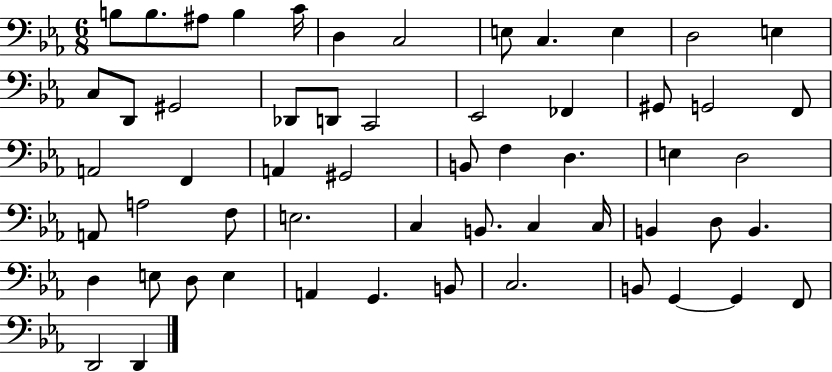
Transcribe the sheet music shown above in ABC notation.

X:1
T:
M:6/8
L:1/8
K:Eb clef=bass
=B, =B,3/2 ^A, =B,2 C/2 | D,2 C,4 | =E, C,3 =E,2 | D,4 =E,2 |
C, D,, ^G,,4 | _D,, =D,, C,,4 | E,,4 _F,,2 | ^G,, =G,,4 F,, |
=A,,4 F,,2 | =A,,2 ^G,,4 | =B,, F,2 D,3 | =E,2 D,4 |
=A,, =A,4 F, | =E,6 | C,2 =B,,3/2 C,2 C,/2 | =B,,2 D, =B,,3 |
D,2 =E, D, =E,2 | =A,,2 G,,3 =B,, | C,6 | =B,, G,,2- G,,2 F,, |
D,,4 D,,2 |]